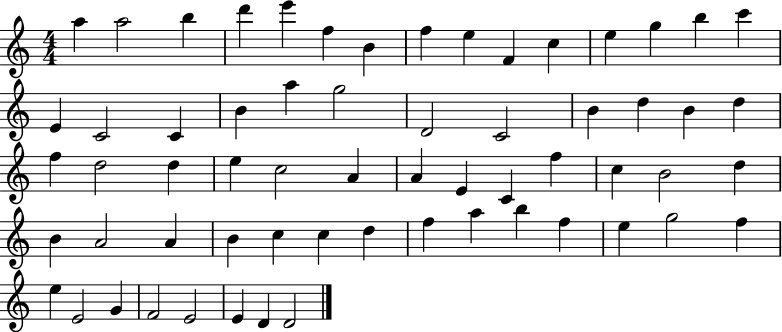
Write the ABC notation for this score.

X:1
T:
M:4/4
L:1/8
K:C
a2 a4 b2 | d'2 e'2 f2 B2 | f2 e2 F2 c2 | e2 g2 b2 c'2 |
E2 C4 C2 | B2 a2 g4 | D4 C4 | B2 d2 B2 d2 |
f2 d4 d2 | e2 c4 A2 | A2 E2 C2 f2 | c2 B4 d2 |
B2 A4 A2 | B2 c2 c2 d2 | f2 a2 b2 f2 | e2 g4 f2 |
e2 E4 G2 | F4 E4 | E2 D2 D4 |]